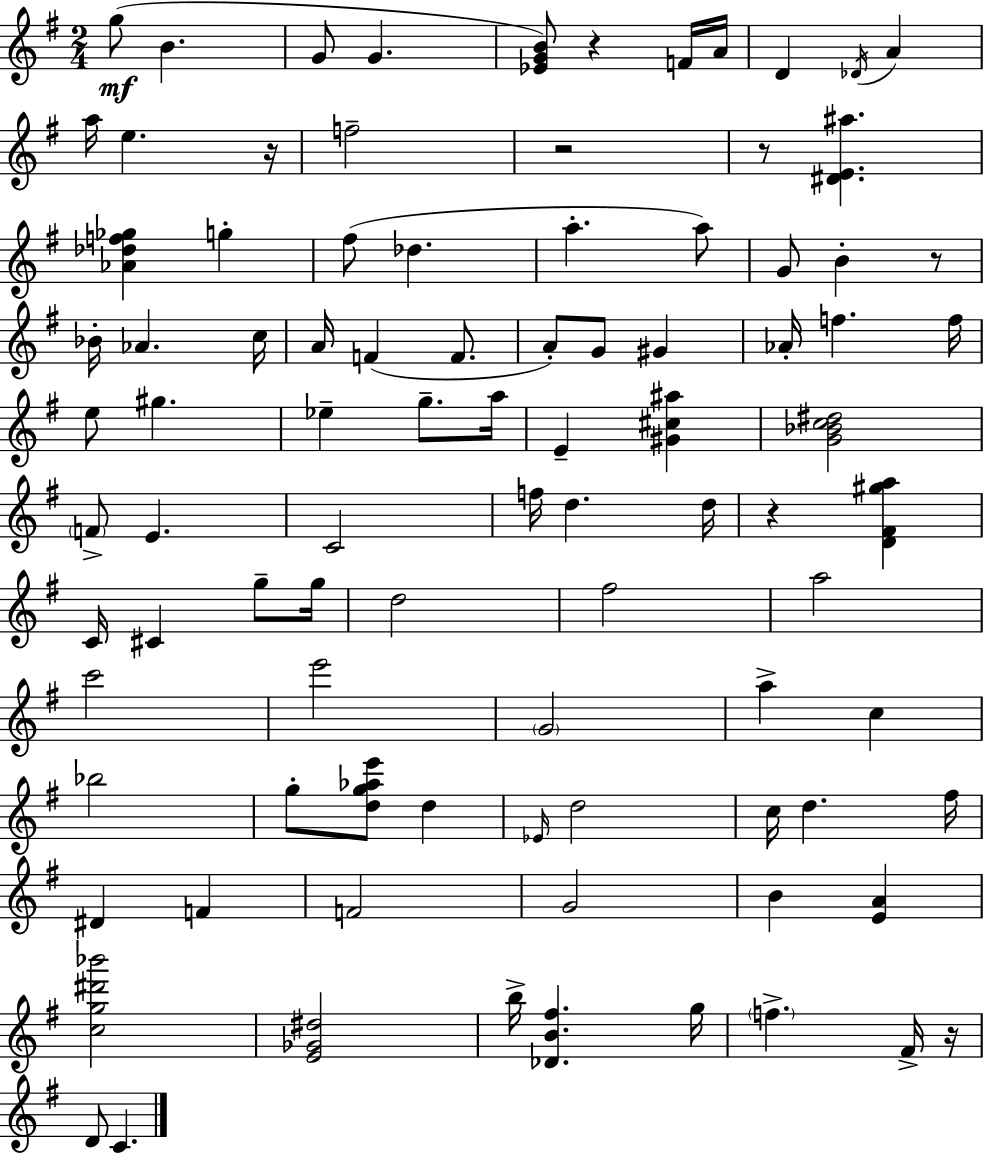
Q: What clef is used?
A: treble